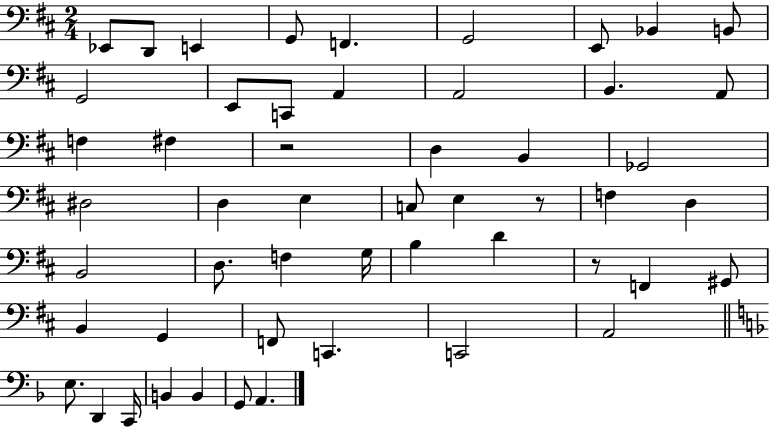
Eb2/e D2/e E2/q G2/e F2/q. G2/h E2/e Bb2/q B2/e G2/h E2/e C2/e A2/q A2/h B2/q. A2/e F3/q F#3/q R/h D3/q B2/q Gb2/h D#3/h D3/q E3/q C3/e E3/q R/e F3/q D3/q B2/h D3/e. F3/q G3/s B3/q D4/q R/e F2/q G#2/e B2/q G2/q F2/e C2/q. C2/h A2/h E3/e. D2/q C2/s B2/q B2/q G2/e A2/q.